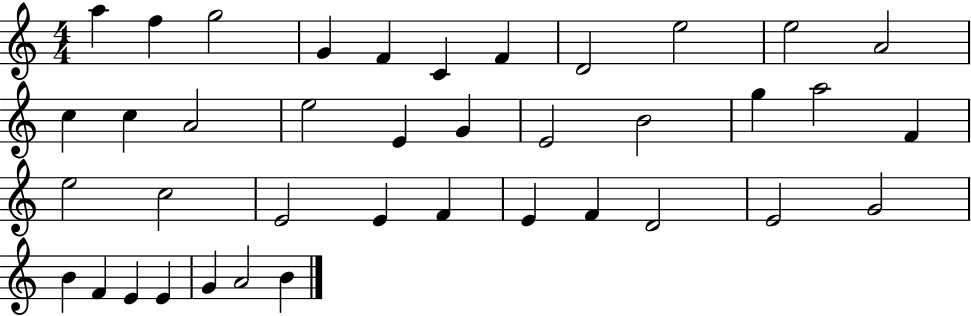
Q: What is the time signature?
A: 4/4